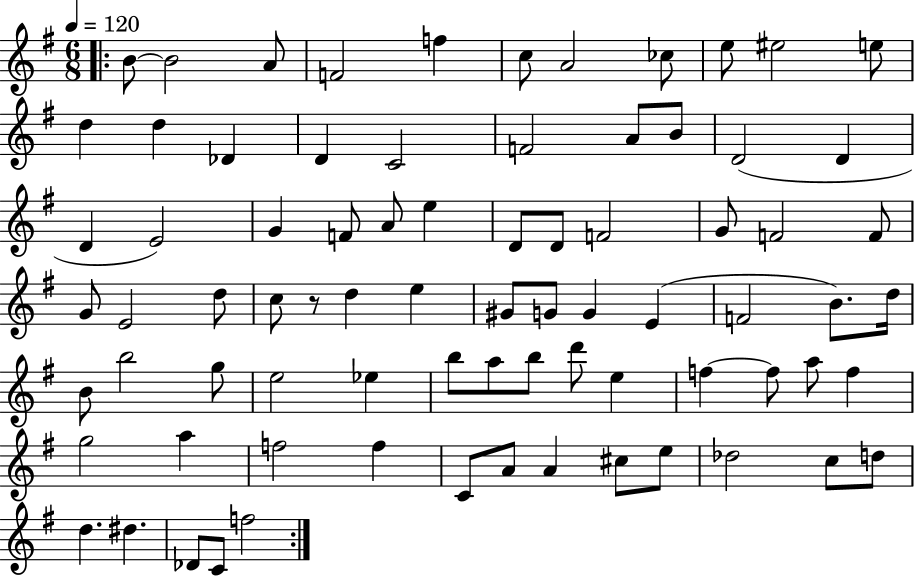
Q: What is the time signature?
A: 6/8